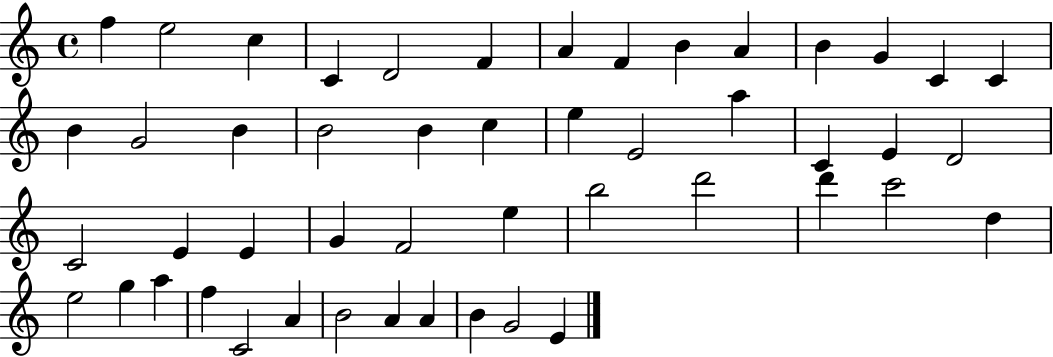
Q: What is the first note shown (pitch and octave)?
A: F5